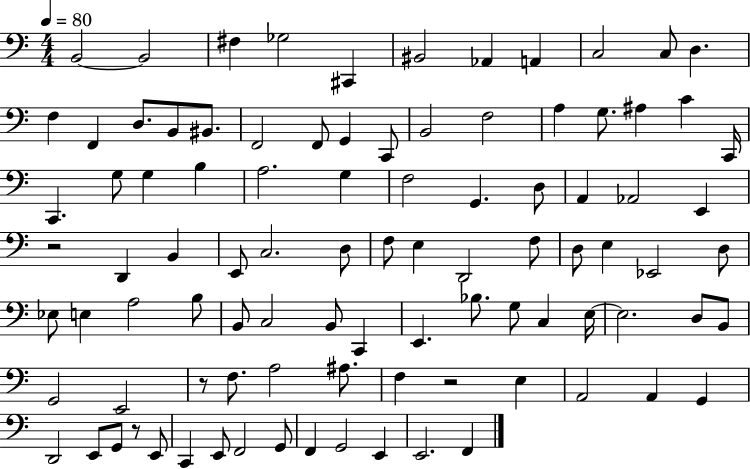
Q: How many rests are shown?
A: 4